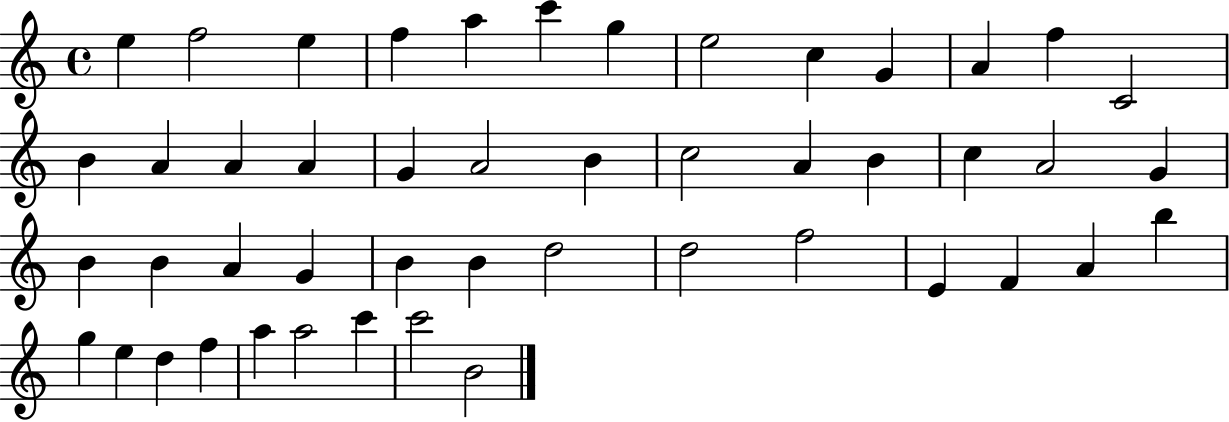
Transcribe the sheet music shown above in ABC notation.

X:1
T:
M:C
L:1/8
K:C
e2 f4 e2 | f2 a2 c'2 g2 | e4 c2 G2 | A2 f2 C4 |
B2 A2 A2 A2 | G2 A4 B2 | c4 A2 B2 | c2 A4 G2 |
B2 B2 A2 G2 | B2 B2 d4 | d4 f4 | E2 F2 A2 b2 |
g2 e2 d2 f2 | a2 a4 c'2 | c'4 B4 |]